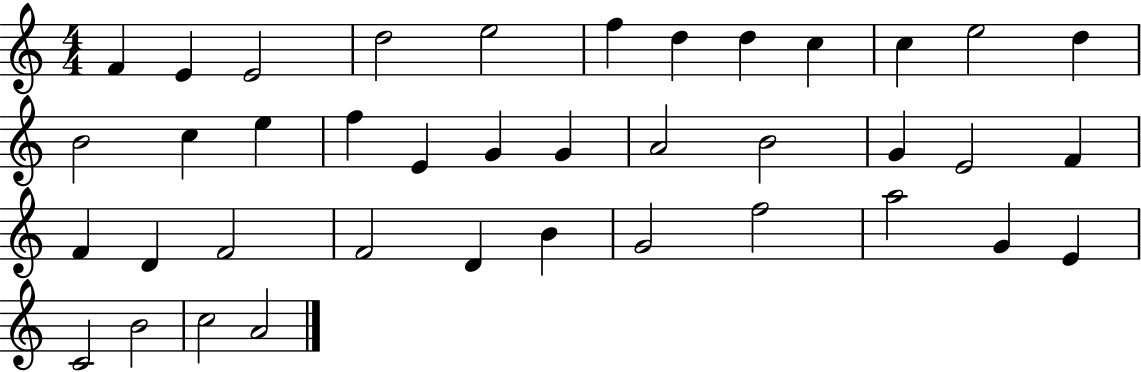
X:1
T:
M:4/4
L:1/8
K:C
F2 E2 E4 | d4 e4 | f2 d2 d2 c2 | c2 e4 d2 |
B4 c2 e2 | f2 E2 G2 G2 | A4 B4 | G2 E4 F2 |
F2 D2 F4 | F4 D2 B2 | G4 f4 | a4 G2 E2 |
C4 B4 | c4 A4 |]